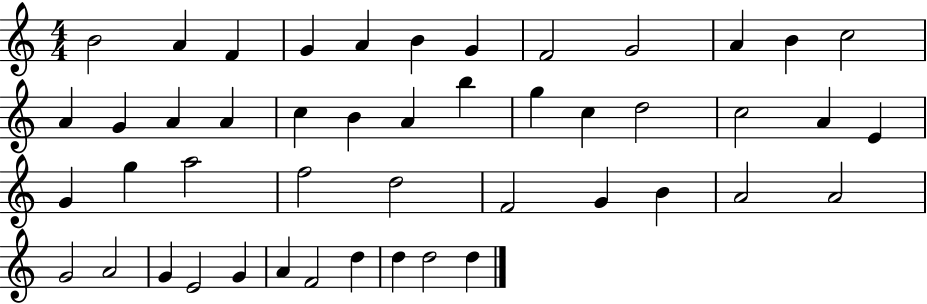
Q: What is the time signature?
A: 4/4